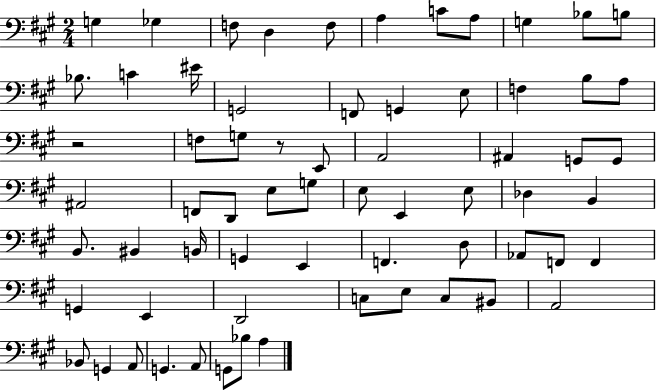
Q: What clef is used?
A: bass